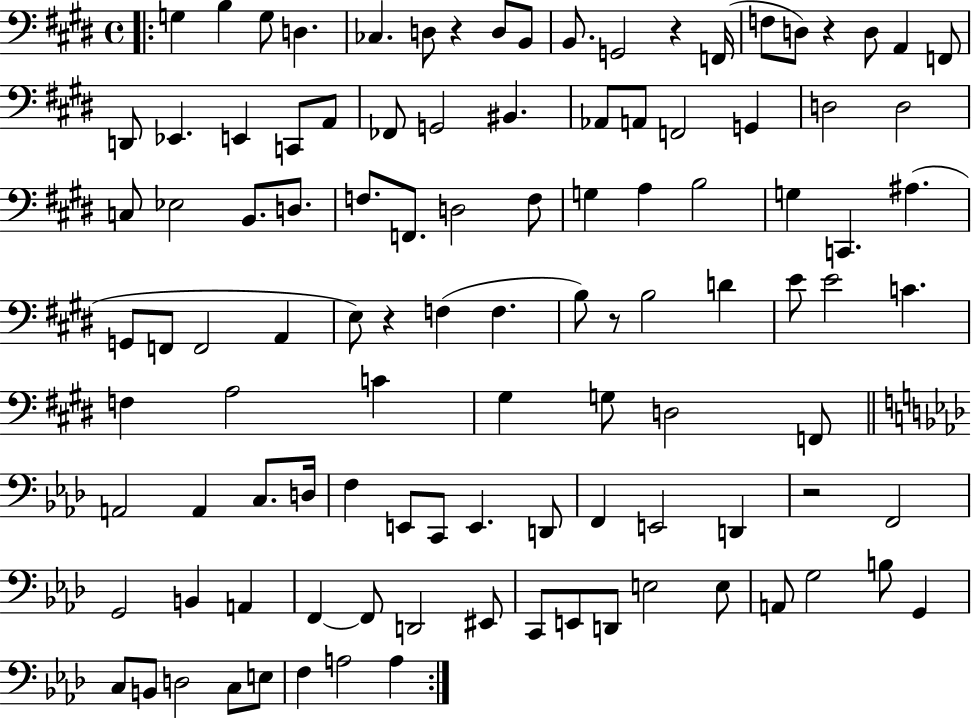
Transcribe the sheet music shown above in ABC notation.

X:1
T:
M:C
L:1/8
K:E clef=bass
|: =G,2 B,2 =G, =D,3 | _C,3 =D, z2 =D, B,, | B,,3/2 =G,,4 z2 (=F,,/2 | =F, =D,) z2 =D, A,,2 =F,, |
=D,, _E,,3 =E,,2 =C,, A,, | _F,, =G,,4 ^B,,3 | _A,, =A,, =F,,4 =G,,2 | =D,4 =D,4 |
=C, _E,4 B,,3/2 =D,3/2 | =F,3/2 =F,,3/2 =D,4 =F, | =G,2 A,2 B,4 | =G,2 =C,,3 (^A,3 |
=G,, =F,, =F,,4 A,,2 | E,) z2 (=F,2 =F,3 | B,) z B,4 =D2 | E E4 =C3 |
=F,2 A,4 =C2 | G,2 =G, =D,4 =F,, ||
K:Fm clef=bass
=A,,4 =A,,2 C,3/2 =D,/2 | F,2 =E,, C,, =E,,3 =D,, | F,,2 =E,,4 =D,,2 | z4 F,,4 |
G,,4 =B,,2 =A,,2 | F,,2- F,, =D,,4 ^E,, | C,, =E,, =D,, =E,4 =E, | =A,, G,4 =B, G,,2 |
C, =B,, =D,4 C, =E, | F,2 =A,4 =A,2 :|